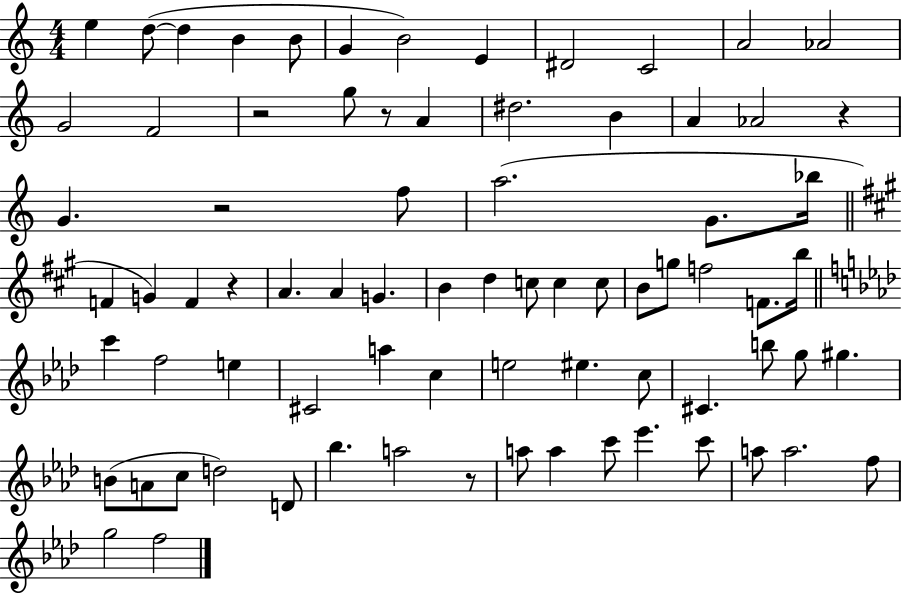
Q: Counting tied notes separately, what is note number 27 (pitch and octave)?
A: G4